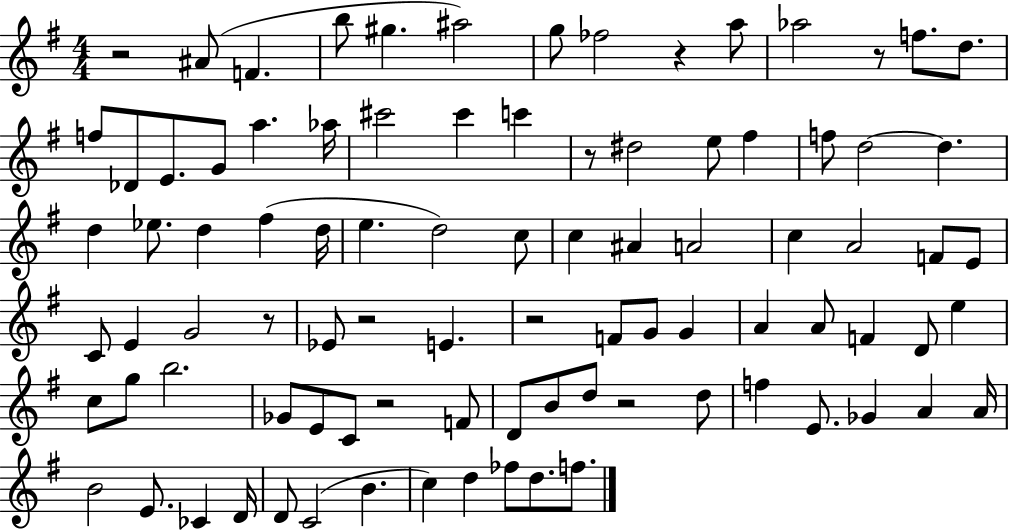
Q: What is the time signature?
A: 4/4